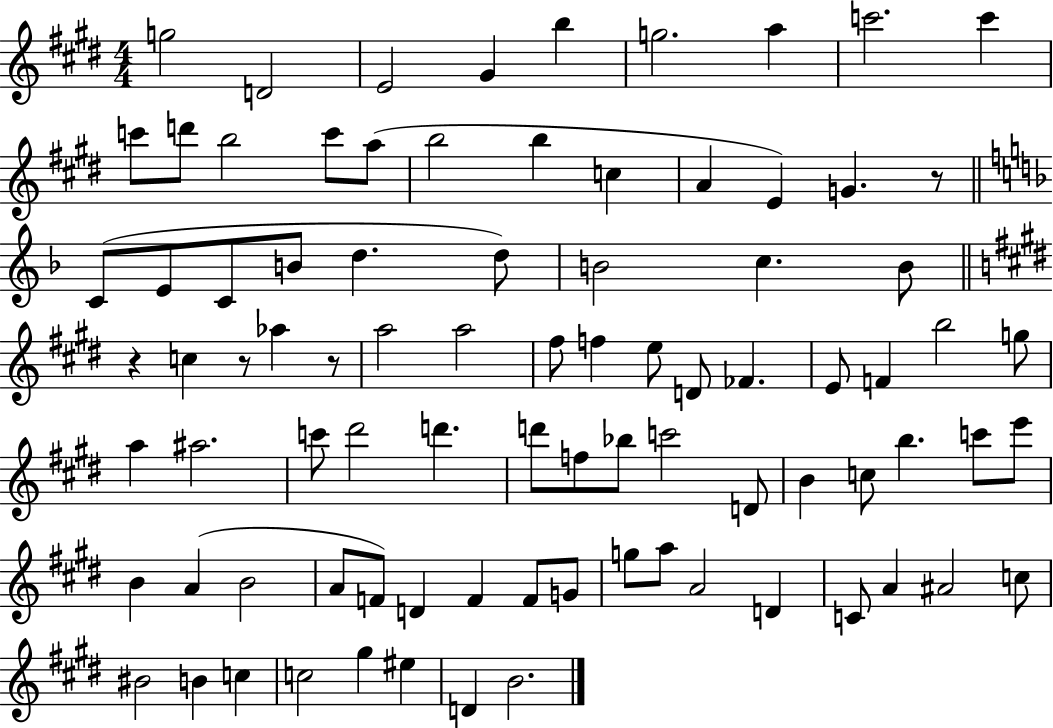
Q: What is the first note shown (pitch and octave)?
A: G5